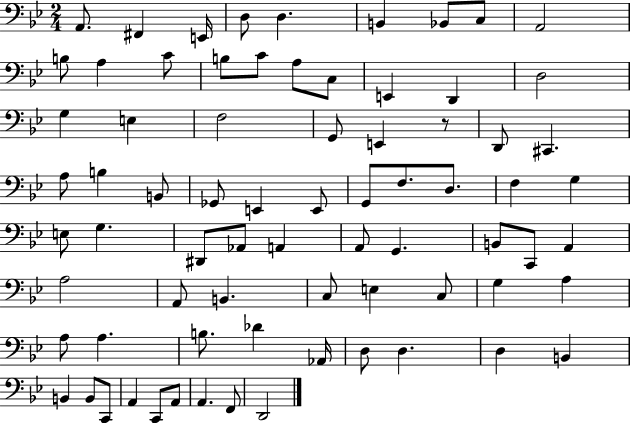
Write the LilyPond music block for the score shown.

{
  \clef bass
  \numericTimeSignature
  \time 2/4
  \key bes \major
  a,8. fis,4 e,16 | d8 d4. | b,4 bes,8 c8 | a,2 | \break b8 a4 c'8 | b8 c'8 a8 c8 | e,4 d,4 | d2 | \break g4 e4 | f2 | g,8 e,4 r8 | d,8 cis,4. | \break a8 b4 b,8 | ges,8 e,4 e,8 | g,8 f8. d8. | f4 g4 | \break e8 g4. | dis,8 aes,8 a,4 | a,8 g,4. | b,8 c,8 a,4 | \break a2 | a,8 b,4. | c8 e4 c8 | g4 a4 | \break a8 a4. | b8. des'4 aes,16 | d8 d4. | d4 b,4 | \break b,4 b,8 c,8 | a,4 c,8 a,8 | a,4. f,8 | d,2 | \break \bar "|."
}